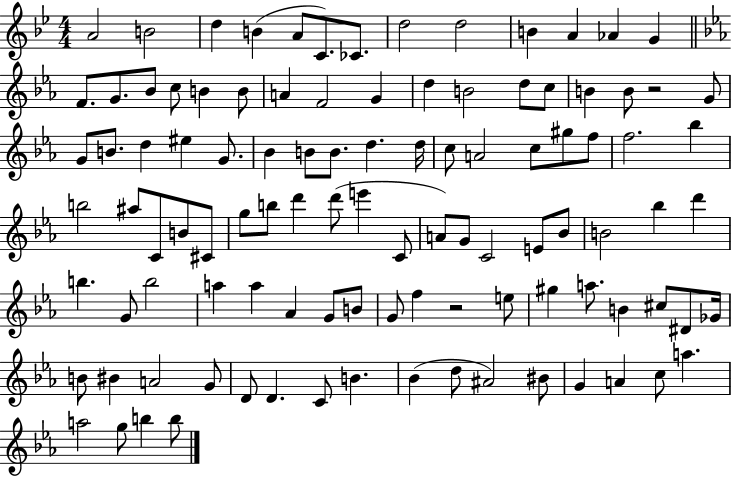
A4/h B4/h D5/q B4/q A4/e C4/e. Cb4/e. D5/h D5/h B4/q A4/q Ab4/q G4/q F4/e. G4/e. Bb4/e C5/e B4/q B4/e A4/q F4/h G4/q D5/q B4/h D5/e C5/e B4/q B4/e R/h G4/e G4/e B4/e. D5/q E#5/q G4/e. Bb4/q B4/e B4/e. D5/q. D5/s C5/e A4/h C5/e G#5/e F5/e F5/h. Bb5/q B5/h A#5/e C4/e B4/e C#4/e G5/e B5/e D6/q D6/e E6/q C4/e A4/e G4/e C4/h E4/e Bb4/e B4/h Bb5/q D6/q B5/q. G4/e B5/h A5/q A5/q Ab4/q G4/e B4/e G4/e F5/q R/h E5/e G#5/q A5/e. B4/q C#5/e D#4/e Gb4/s B4/e B#4/q A4/h G4/e D4/e D4/q. C4/e B4/q. Bb4/q D5/e A#4/h B#4/e G4/q A4/q C5/e A5/q. A5/h G5/e B5/q B5/e